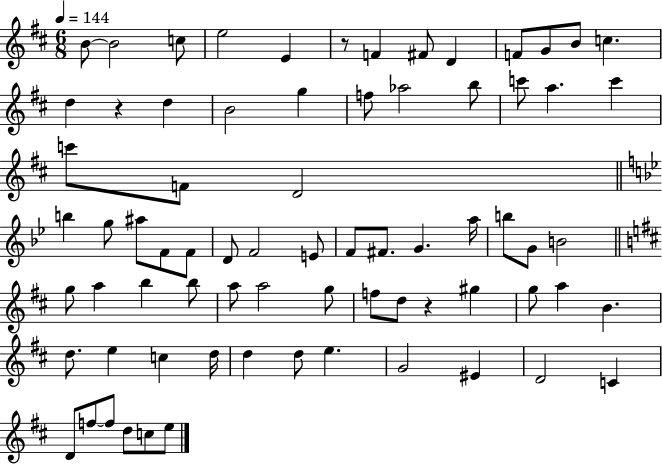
{
  \clef treble
  \numericTimeSignature
  \time 6/8
  \key d \major
  \tempo 4 = 144
  b'8~ b'2 c''8 | e''2 e'4 | r8 f'4 fis'8 d'4 | f'8 g'8 b'8 c''4. | \break d''4 r4 d''4 | b'2 g''4 | f''8 aes''2 b''8 | c'''8 a''4. c'''4 | \break c'''8 f'8 d'2 | \bar "||" \break \key g \minor b''4 g''8 ais''8 f'8 f'8 | d'8 f'2 e'8 | f'8 fis'8. g'4. a''16 | b''8 g'8 b'2 | \break \bar "||" \break \key d \major g''8 a''4 b''4 b''8 | a''8 a''2 g''8 | f''8 d''8 r4 gis''4 | g''8 a''4 b'4. | \break d''8. e''4 c''4 d''16 | d''4 d''8 e''4. | g'2 eis'4 | d'2 c'4 | \break d'8 f''8~ f''8 d''8 c''8 e''8 | \bar "|."
}